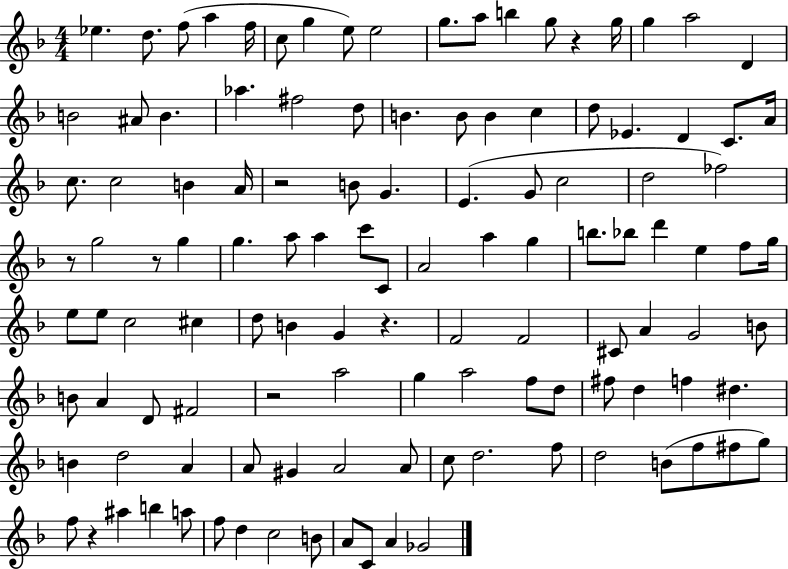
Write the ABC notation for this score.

X:1
T:
M:4/4
L:1/8
K:F
_e3 d3/2 (f a2 f/2 | c g2 e) e4 | g3/2 a =b2 g z2 g/2 | g2 a4 D2 |
=B4 ^A =B3 | _a3 ^f4 d | =B3 =B =B2 c2 | d _E3 D2 C3/2 A/2 |
c3/2 c4 =B2 A/2 | z4 =B G3 | (E3 G c4 | d4 _f4) |
z g4 z g2 | g3 a a2 c' C | A4 a2 g2 | =b3/2 _b d'2 e2 f g/2 |
e e c4 ^c2 | d =B2 G2 z3 | F4 F4 | ^C A2 G4 =B |
=B A2 D ^F4 | z4 a4 | g2 a4 f d | ^f d2 =f2 ^d3 |
=B2 d4 A2 | A ^G2 A4 A | c d6 f | d4 (=B f ^f g) |
f z2 ^a2 =b2 =a | f d2 c4 =B | A C A2 _G4 |]